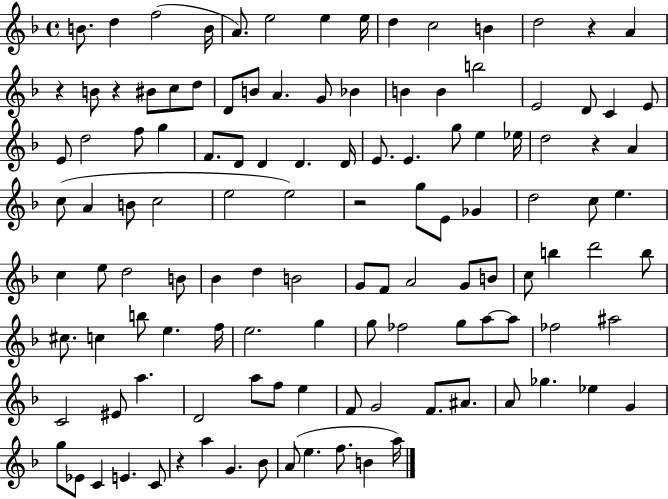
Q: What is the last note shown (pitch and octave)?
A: A5